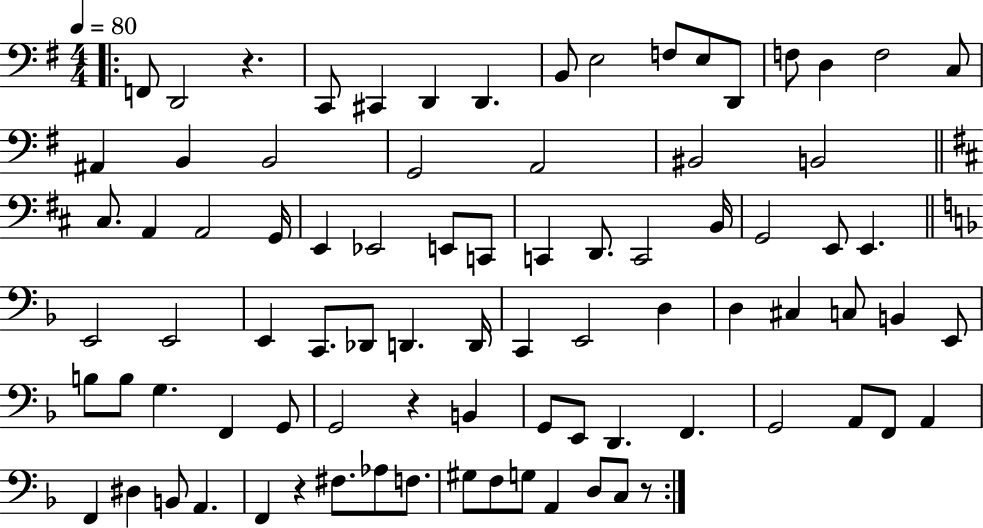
{
  \clef bass
  \numericTimeSignature
  \time 4/4
  \key g \major
  \tempo 4 = 80
  \repeat volta 2 { \bar ".|:" f,8 d,2 r4. | c,8 cis,4 d,4 d,4. | b,8 e2 f8 e8 d,8 | f8 d4 f2 c8 | \break ais,4 b,4 b,2 | g,2 a,2 | bis,2 b,2 | \bar "||" \break \key d \major cis8. a,4 a,2 g,16 | e,4 ees,2 e,8 c,8 | c,4 d,8. c,2 b,16 | g,2 e,8 e,4. | \break \bar "||" \break \key f \major e,2 e,2 | e,4 c,8. des,8 d,4. d,16 | c,4 e,2 d4 | d4 cis4 c8 b,4 e,8 | \break b8 b8 g4. f,4 g,8 | g,2 r4 b,4 | g,8 e,8 d,4. f,4. | g,2 a,8 f,8 a,4 | \break f,4 dis4 b,8 a,4. | f,4 r4 fis8. aes8 f8. | gis8 f8 g8 a,4 d8 c8 r8 | }
}